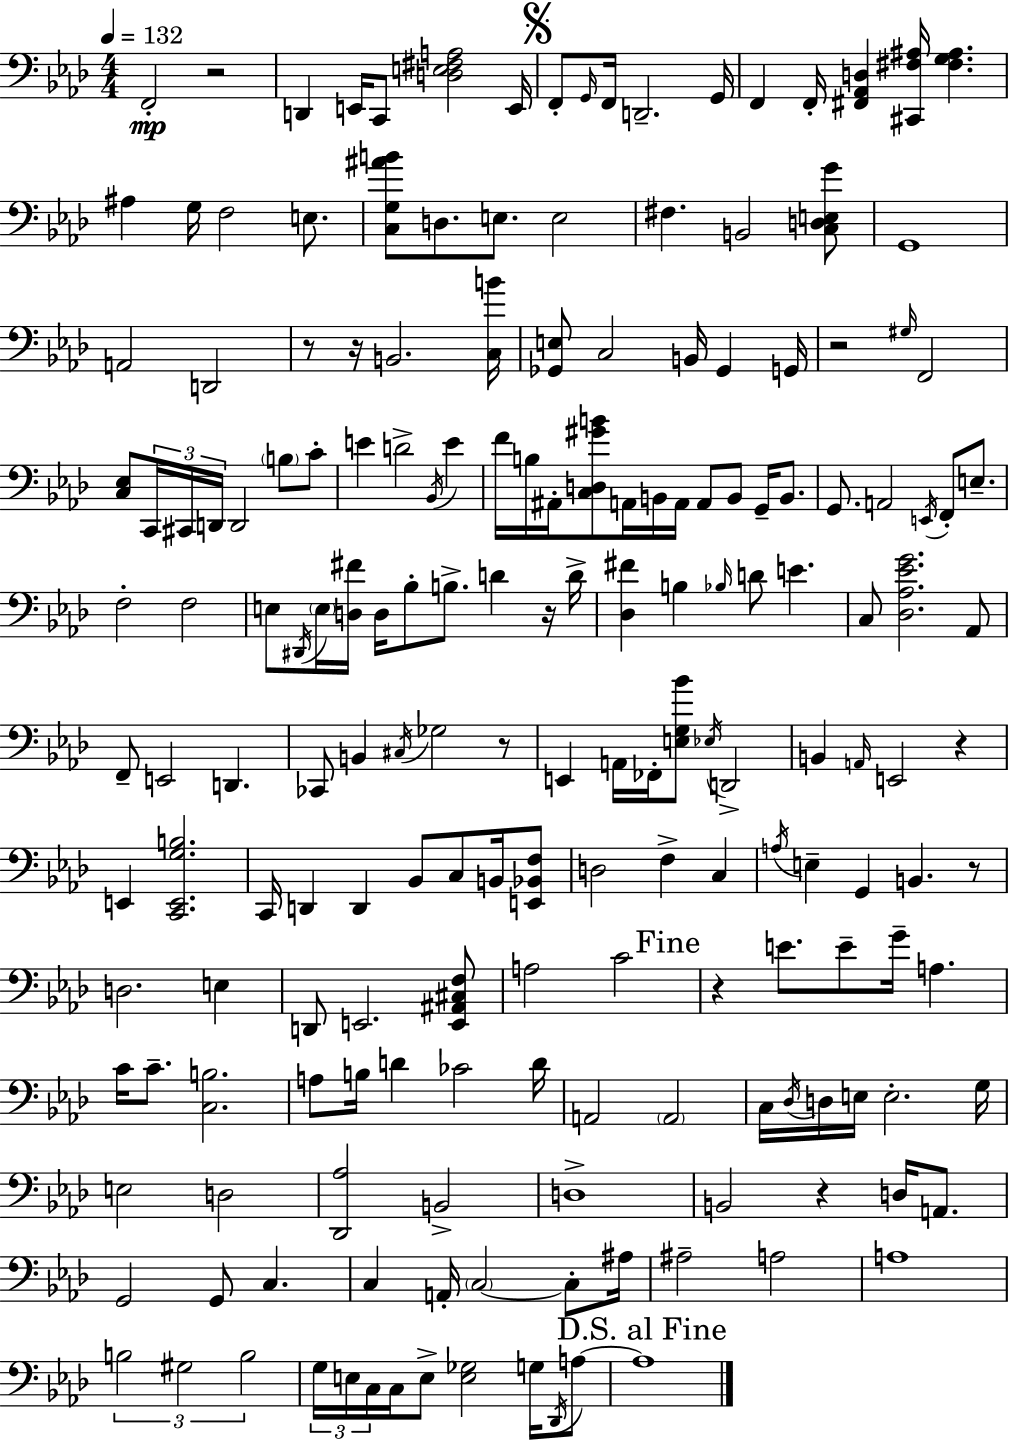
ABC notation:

X:1
T:
M:4/4
L:1/8
Q:1/4=132
K:Fm clef=bass
!mp!.F,,4 z4 | =D,,2 =E,,/2 C,, [=D,=E,^F,=A,]4 =E,,/2 !segno!| .F,, {G,,/2} F,,/2 !tenuto!=D,,6 G,,/2 | F,,2 .F,,/2 [^F,,A,,=D,]2 [^C,,^F,^A,]/2 [^F,G,^A,]3 |
^A,2 G,/2 F,4 =E,3/2 | [C,G,^A=B] =D,3/2 =E,3/2 =E,4 | ^F,3 =B,,4 [C,=D,=E,G] | G,,8 |
=A,,4 =D,,4 | z z/2 =B,,6 [C,=B]/2 | [_G,,=E,] C,4 =B,,/2 _G,,2 =G,,/2 | z4 {^G,/2} F,,4 |
[C,E,] (3C,,/2 ^C,,/2 =D,,/2 =D,,4 =B, .=C | =E2 !accent!=D4 {/B,,/2} =E2 | F/2 =B,/2 .^A,,/2 [C,=D,^G=B] =A,,/2 =B,,/2 =A,,/2 =A,, =B,, !tenuto!=G,,/2 =B,,3/2 | G,,3/2 =A,,4 {/=E,,/2} .F,, !tenuto!=E,3/2 |
.F,4 F,4 | =E, {/^D,,/2} =E,/2 [=D,^F]/2 =D,/2 .B, !accent!=B,3/2 =D2 z/2 !accent!=D/2 | [D,^F]2 =B,2 {_B,/2} =D =E3 | C, [D,A,EG]6 A,, |
!tenuto!F,, =E,,4 =D,,3 | _C,, =B,,2 {/^C,/2} _G,4 z | =E,,2 =A,,/2 ._F,,/2 [=E,G,B] {/_E,/2} !accent!=D,,4 | =B,,2 {=A,,/2} =E,,4 z2 |
=E,,2 [C,,=E,,G,=B,]6 | C,,/2 =D,,2 =D,,2 B,, C, =B,,/2 [=E,,_B,,F,] | =D,4 !accent!F,2 C,2 | {/=A,/2} !tenuto!=E,2 G,,2 =B,,3 z |
=D,6 =E,2 | =D,, =E,,6 [=E,,^A,,^C,F,] | =A,4 C4 "^Fine"| z2 =E3/2 !tenuto!=E !tenuto!G/2 =A,3 |
C/2 !tenuto!C3/2 [C,=B,]6 | =A, =B,/2 =D2 _C4 =D/2 | =A,,4 =A,,4 | C,/2 {/D,/2} =D,/2 =E,/2 .=E,6 G,/2 |
=E,4 =D,4 | [D,,A,]4 !accent!=B,,4 | !accent!=D,8 | =B,,4 z2 =D,/2 =A,,3/2 |
G,,4 G,, C,3 | C,2 .=A,,/2 C,4- .C, ^A,/2 | !tenuto!^A,4 =A,4 | =A,8 |
(3=B,4 ^G,4 =B,4 | (3G,/2 =E,/2 C,/2 C,/2 !accent!=E, [=E,_G,]4 =G,/2 {/D,,/2} =A,- | =A,8 "^D.S. al Fine"|]